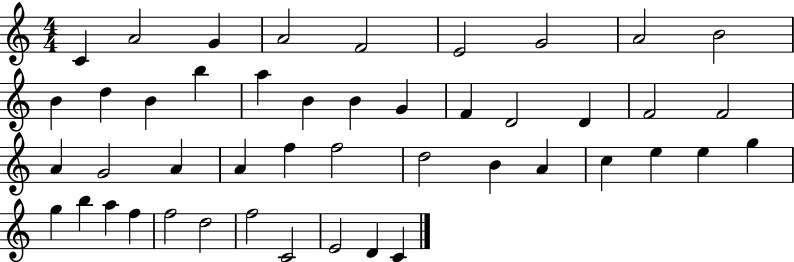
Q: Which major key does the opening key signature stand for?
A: C major